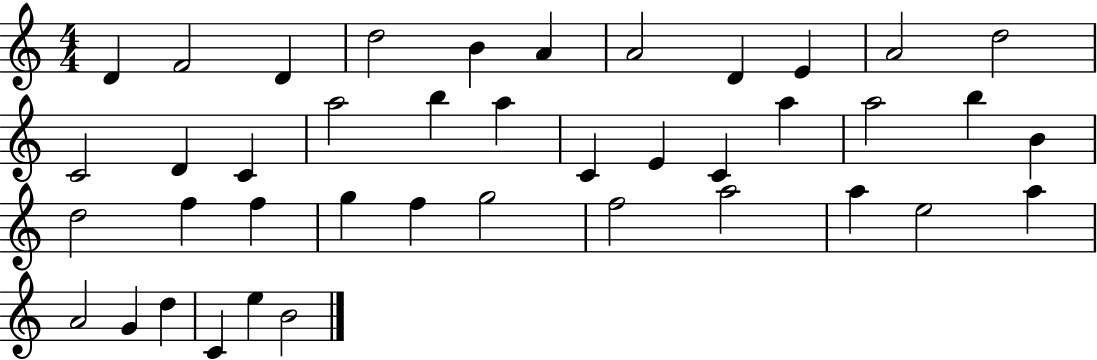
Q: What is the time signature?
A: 4/4